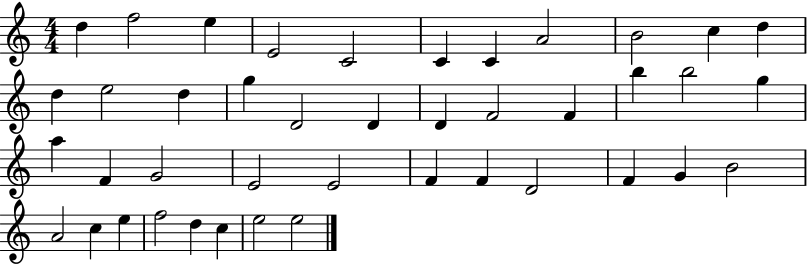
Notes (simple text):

D5/q F5/h E5/q E4/h C4/h C4/q C4/q A4/h B4/h C5/q D5/q D5/q E5/h D5/q G5/q D4/h D4/q D4/q F4/h F4/q B5/q B5/h G5/q A5/q F4/q G4/h E4/h E4/h F4/q F4/q D4/h F4/q G4/q B4/h A4/h C5/q E5/q F5/h D5/q C5/q E5/h E5/h